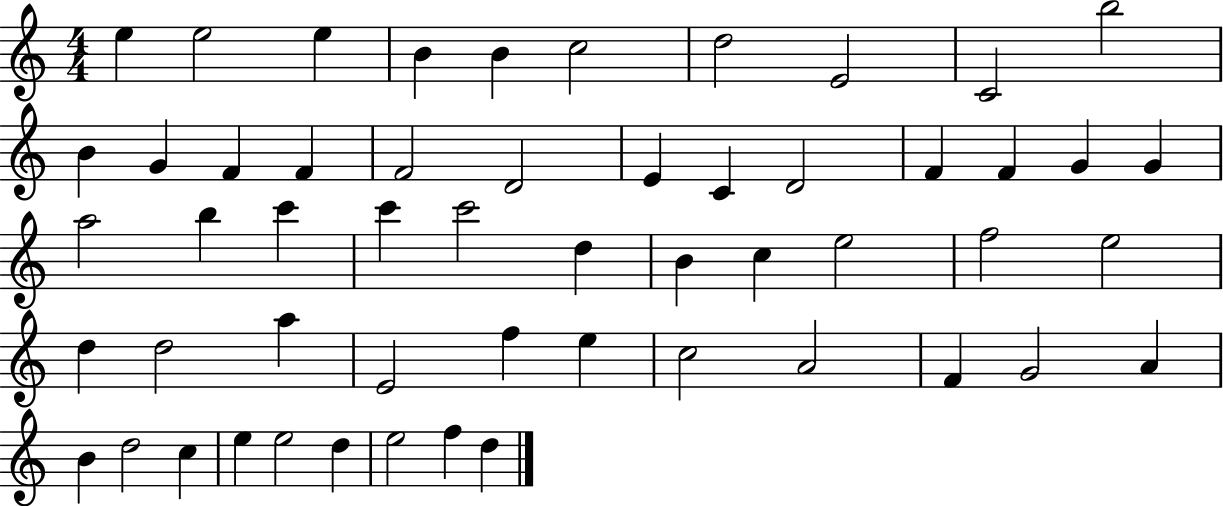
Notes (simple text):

E5/q E5/h E5/q B4/q B4/q C5/h D5/h E4/h C4/h B5/h B4/q G4/q F4/q F4/q F4/h D4/h E4/q C4/q D4/h F4/q F4/q G4/q G4/q A5/h B5/q C6/q C6/q C6/h D5/q B4/q C5/q E5/h F5/h E5/h D5/q D5/h A5/q E4/h F5/q E5/q C5/h A4/h F4/q G4/h A4/q B4/q D5/h C5/q E5/q E5/h D5/q E5/h F5/q D5/q